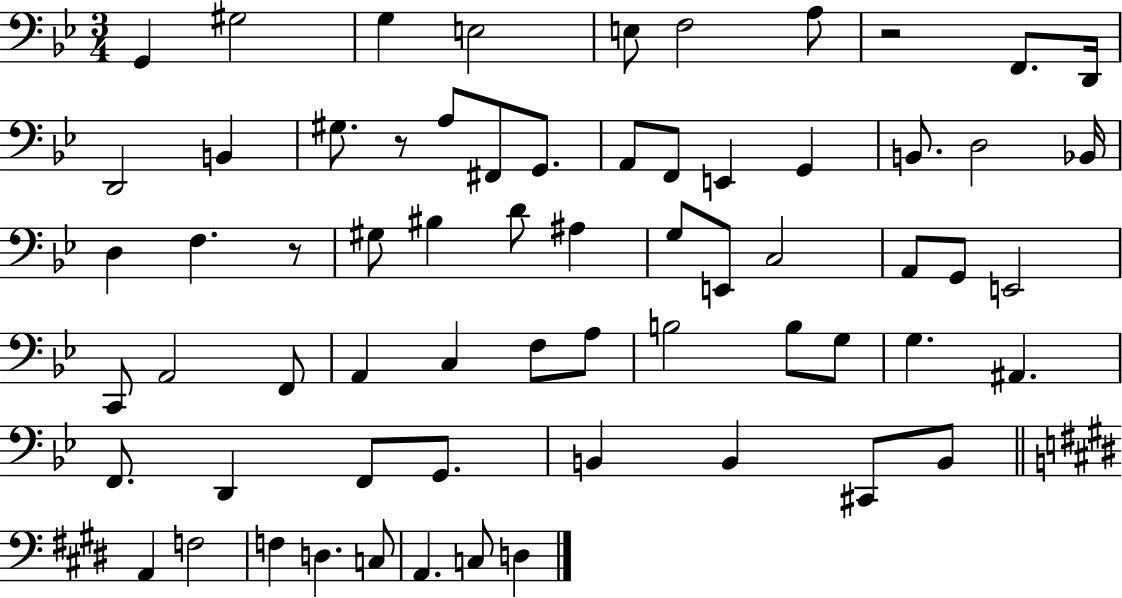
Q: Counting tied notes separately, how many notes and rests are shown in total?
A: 65